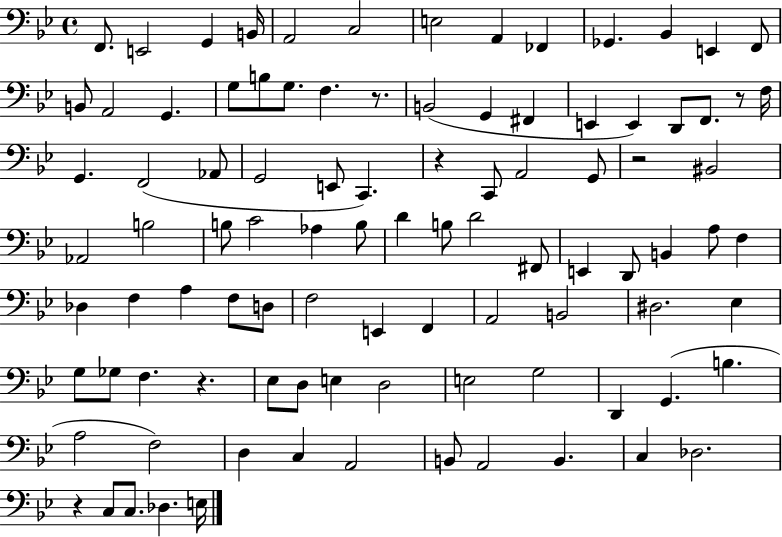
F2/e. E2/h G2/q B2/s A2/h C3/h E3/h A2/q Fb2/q Gb2/q. Bb2/q E2/q F2/e B2/e A2/h G2/q. G3/e B3/e G3/e. F3/q. R/e. B2/h G2/q F#2/q E2/q E2/q D2/e F2/e. R/e F3/s G2/q. F2/h Ab2/e G2/h E2/e C2/q. R/q C2/e A2/h G2/e R/h B#2/h Ab2/h B3/h B3/e C4/h Ab3/q B3/e D4/q B3/e D4/h F#2/e E2/q D2/e B2/q A3/e F3/q Db3/q F3/q A3/q F3/e D3/e F3/h E2/q F2/q A2/h B2/h D#3/h. Eb3/q G3/e Gb3/e F3/q. R/q. Eb3/e D3/e E3/q D3/h E3/h G3/h D2/q G2/q. B3/q. A3/h F3/h D3/q C3/q A2/h B2/e A2/h B2/q. C3/q Db3/h. R/q C3/e C3/e. Db3/q. E3/s